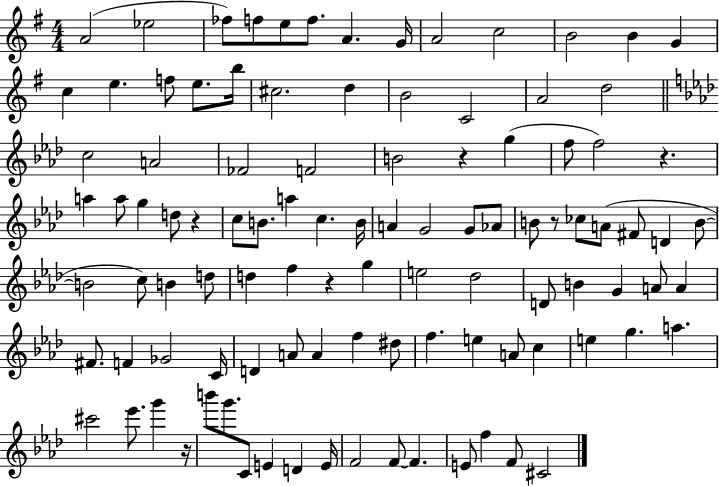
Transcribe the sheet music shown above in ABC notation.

X:1
T:
M:4/4
L:1/8
K:G
(A4 _e4 | _f) =f e =f3/2 A3 G/2 | A4 c4 | B4 B2 G2 |
c2 e3 =f e3/2 b/2 | ^c6 d2 | B4 C4 | A4 d4 ||
K:Ab
c4 =A4 | _F4 =F4 | =B4 z2 (g2 | f f4) z3 |
=a2 =a g2 =d z2 | c =B3/2 =a2 c3 =B/2 | =A2 G4 G _A | =B z _c (=A ^F =D2 =B- |
=B4 c) =B2 =d | =d2 f2 z2 g2 | =e4 d4 | =D =B2 G2 =A =A2 |
^F3/2 =F2 _G4 C/2 | =D2 =A =A2 f2 ^d | f3 =e2 =A c2 | =e2 g3 =a3 |
^c'4 e'3/2 g'2 z/2 | =b' g'3/2 C =E2 =D2 =E/2 | F4 F- F3 | =E f2 F ^C4 |]